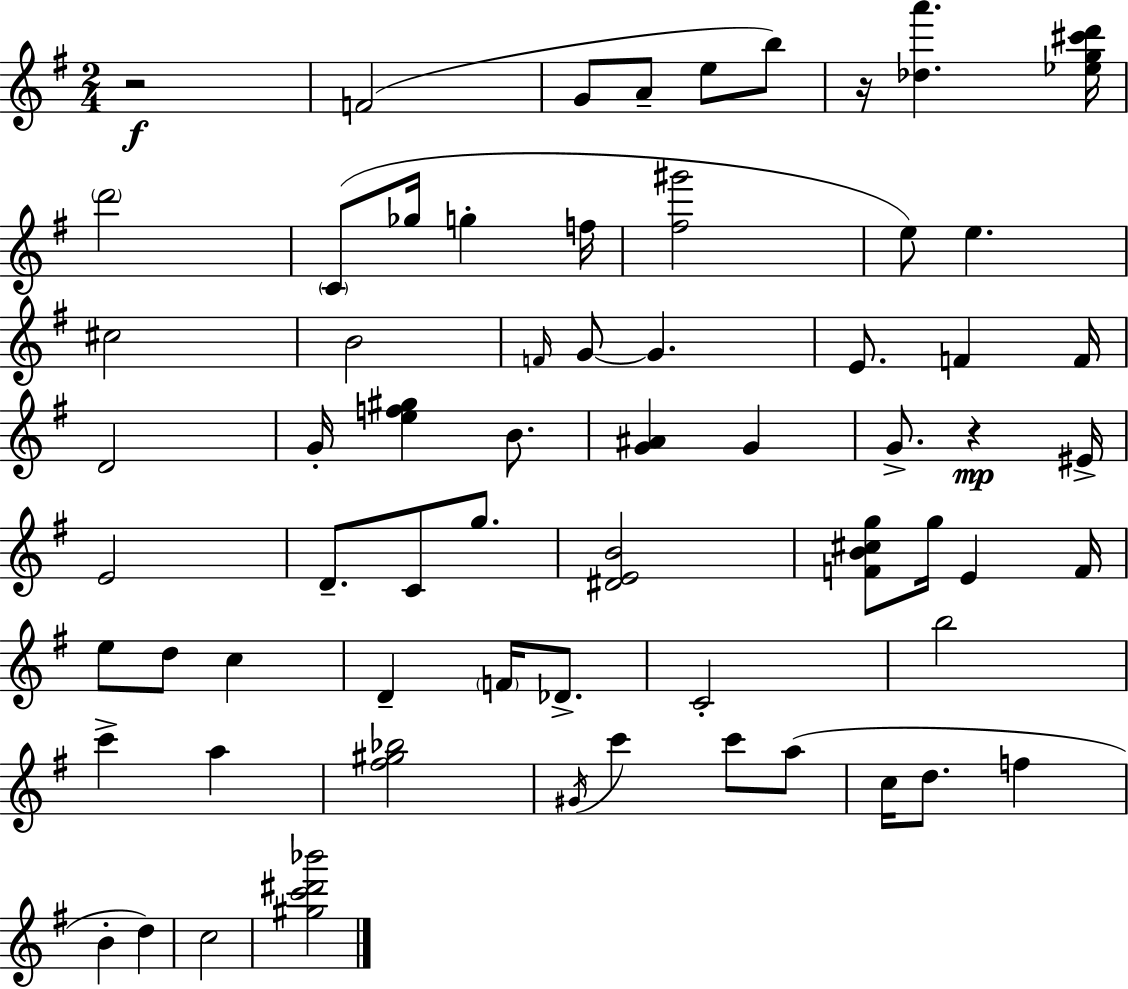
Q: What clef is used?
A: treble